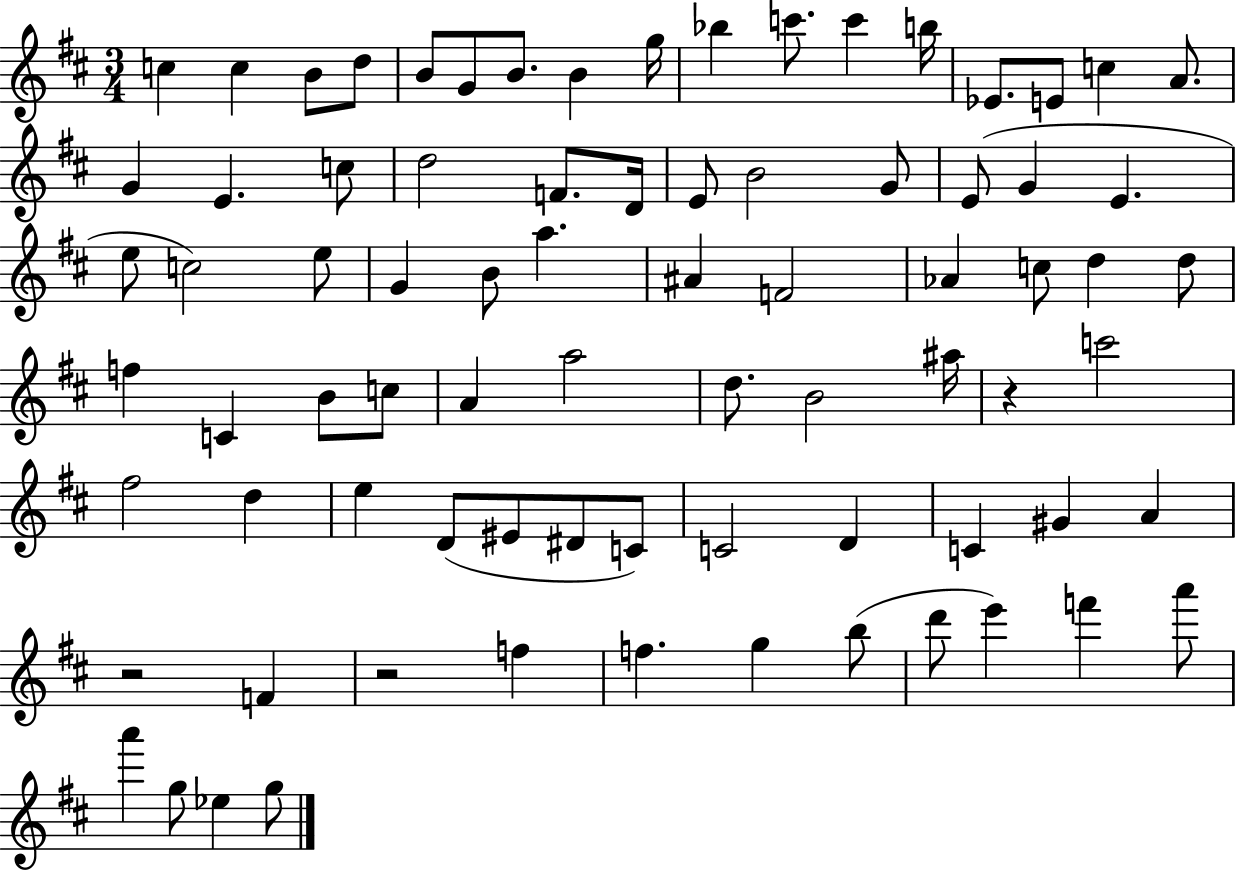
{
  \clef treble
  \numericTimeSignature
  \time 3/4
  \key d \major
  c''4 c''4 b'8 d''8 | b'8 g'8 b'8. b'4 g''16 | bes''4 c'''8. c'''4 b''16 | ees'8. e'8 c''4 a'8. | \break g'4 e'4. c''8 | d''2 f'8. d'16 | e'8 b'2 g'8 | e'8( g'4 e'4. | \break e''8 c''2) e''8 | g'4 b'8 a''4. | ais'4 f'2 | aes'4 c''8 d''4 d''8 | \break f''4 c'4 b'8 c''8 | a'4 a''2 | d''8. b'2 ais''16 | r4 c'''2 | \break fis''2 d''4 | e''4 d'8( eis'8 dis'8 c'8) | c'2 d'4 | c'4 gis'4 a'4 | \break r2 f'4 | r2 f''4 | f''4. g''4 b''8( | d'''8 e'''4) f'''4 a'''8 | \break a'''4 g''8 ees''4 g''8 | \bar "|."
}